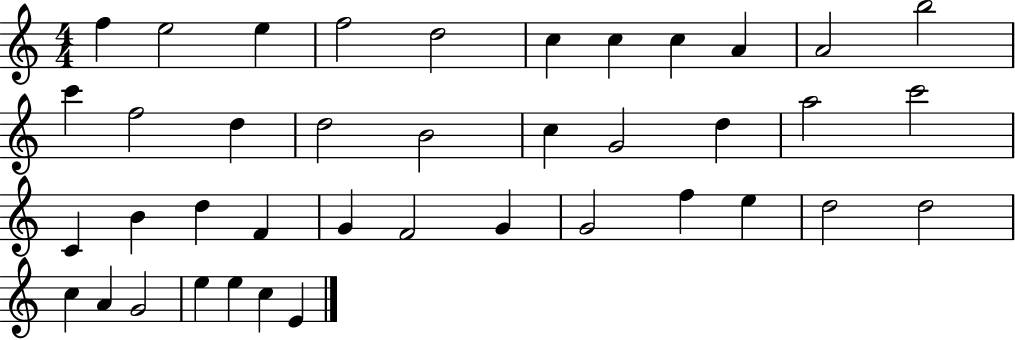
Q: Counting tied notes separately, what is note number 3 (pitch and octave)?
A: E5